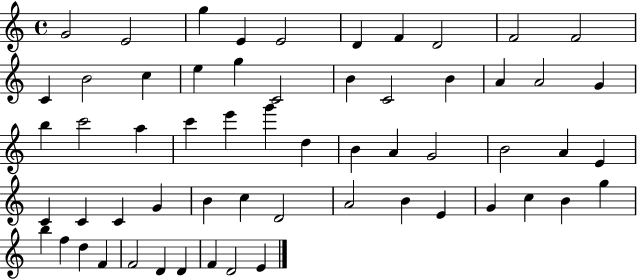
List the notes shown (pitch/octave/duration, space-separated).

G4/h E4/h G5/q E4/q E4/h D4/q F4/q D4/h F4/h F4/h C4/q B4/h C5/q E5/q G5/q C4/h B4/q C4/h B4/q A4/q A4/h G4/q B5/q C6/h A5/q C6/q E6/q G6/q D5/q B4/q A4/q G4/h B4/h A4/q E4/q C4/q C4/q C4/q G4/q B4/q C5/q D4/h A4/h B4/q E4/q G4/q C5/q B4/q G5/q B5/q F5/q D5/q F4/q F4/h D4/q D4/q F4/q D4/h E4/q